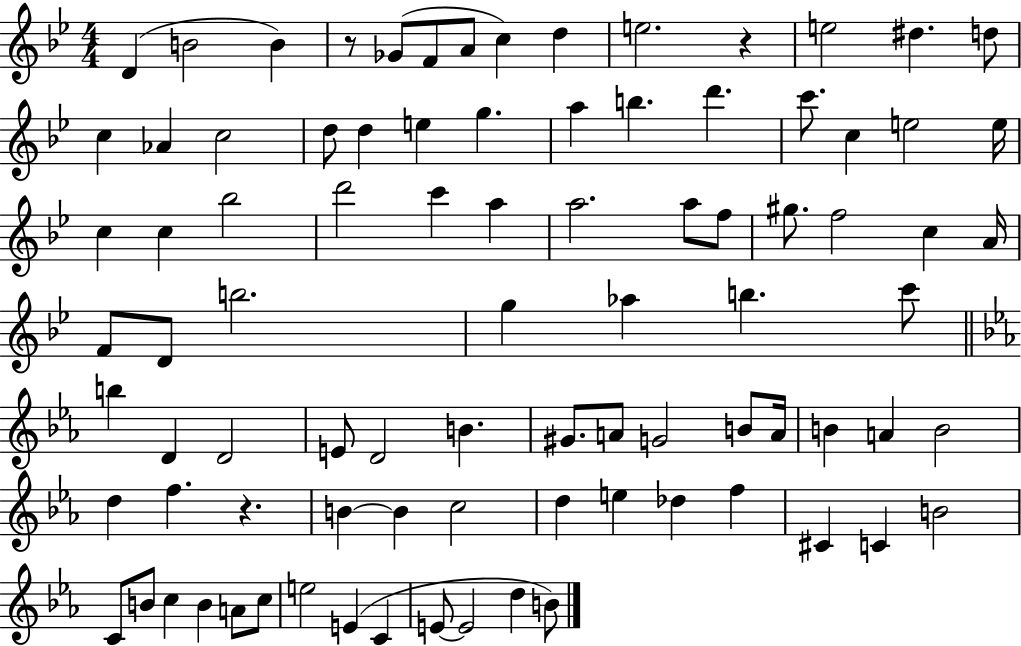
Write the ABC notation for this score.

X:1
T:
M:4/4
L:1/8
K:Bb
(D2 =B4 =B2) | z (_G F A c2) d2 | =e6 z2 | =e4 ^d3 =d |
c2 _A2 c4 | d d2 =e2 g3 | a2 =b3 d'3 | c'3/2 c2 =e4 =e/2 |
c2 c2 b4 | d'4 c'2 a2 | a6 a f | ^g3/2 f4 c2 A/2 |
F D =b6 | g2 _a2 =b3 c' ||
K:Cm
=b2 D2 D4 | =E D4 =B3 | ^G3/2 =A =G4 =B =A/2 | =B2 =A2 =B4 |
d2 f3 z3 | =B2- =B2 c4 | d2 =e2 _d2 f2 | ^C2 =C2 =B4 |
C =B c2 =B2 =A c | =e4 (=E2 C2 | =E- =E4 d2 =B) |]